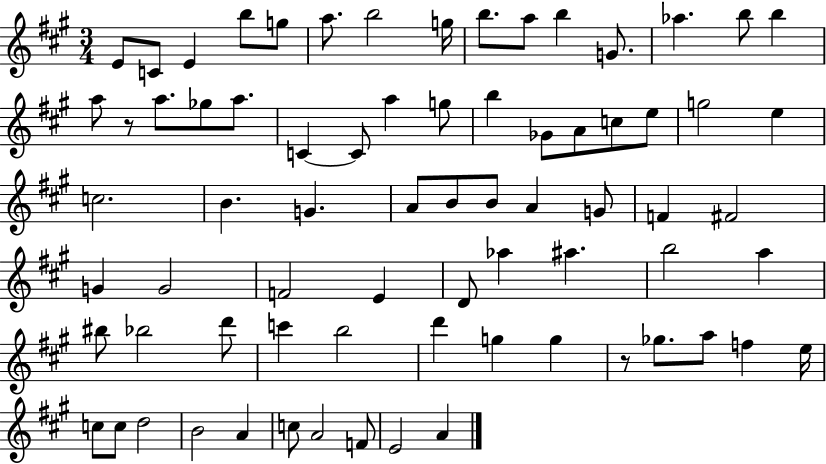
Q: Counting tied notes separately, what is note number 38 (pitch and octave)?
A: G4